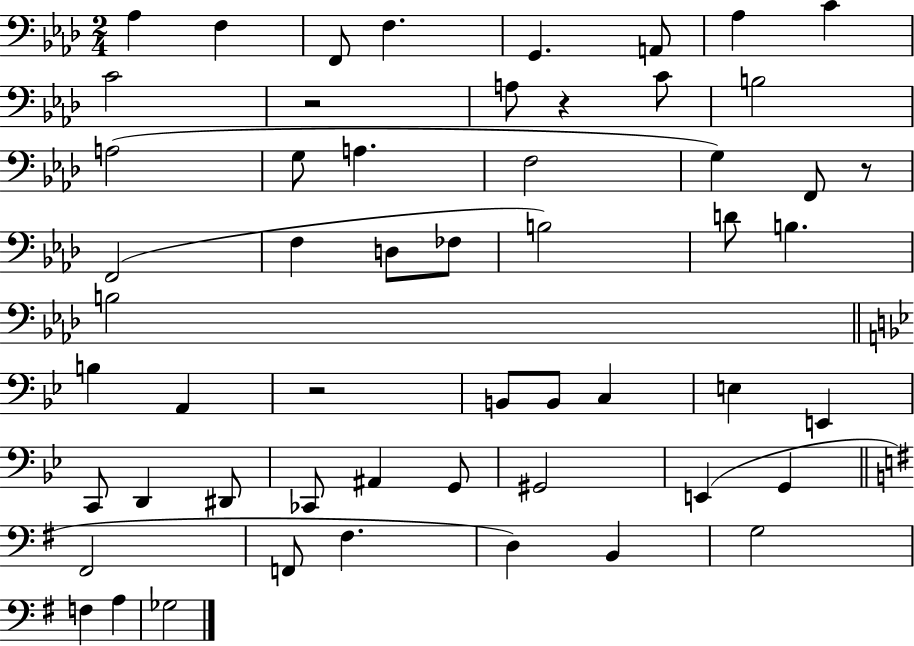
{
  \clef bass
  \numericTimeSignature
  \time 2/4
  \key aes \major
  aes4 f4 | f,8 f4. | g,4. a,8 | aes4 c'4 | \break c'2 | r2 | a8 r4 c'8 | b2 | \break a2( | g8 a4. | f2 | g4) f,8 r8 | \break f,2( | f4 d8 fes8 | b2) | d'8 b4. | \break b2 | \bar "||" \break \key g \minor b4 a,4 | r2 | b,8 b,8 c4 | e4 e,4 | \break c,8 d,4 dis,8 | ces,8 ais,4 g,8 | gis,2 | e,4( g,4 | \break \bar "||" \break \key g \major fis,2 | f,8 fis4. | d4) b,4 | g2 | \break f4 a4 | ges2 | \bar "|."
}